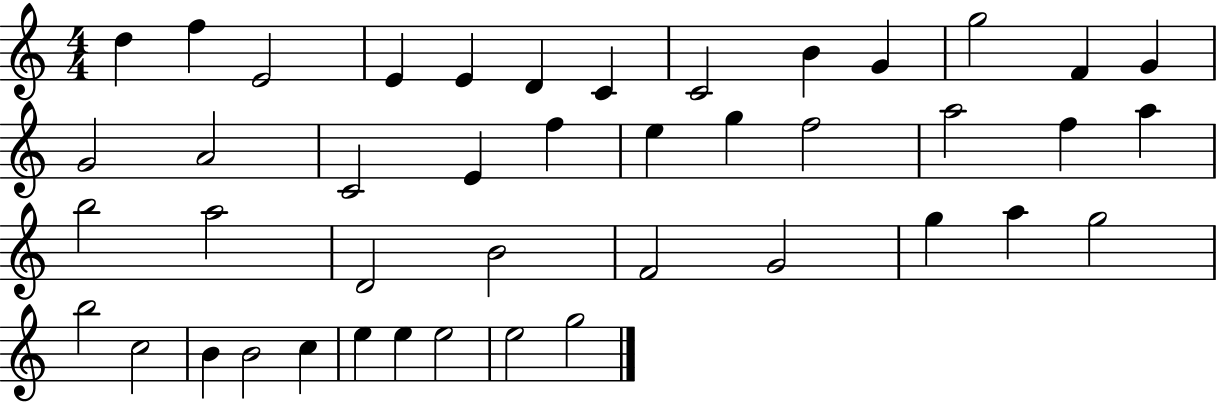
X:1
T:
M:4/4
L:1/8
K:C
d2 f2 E4 | E2 E2 D2 C2 | C4 B2 G2 | g4 F2 G2 |
G4 A4 | C4 E2 f2 | e2 g2 f4 | a4 f2 a2 |
b4 a4 | D4 B4 | F4 G4 | g2 a2 g4 |
b4 c4 | B2 B4 c2 | e2 e2 e4 | e4 g4 |]